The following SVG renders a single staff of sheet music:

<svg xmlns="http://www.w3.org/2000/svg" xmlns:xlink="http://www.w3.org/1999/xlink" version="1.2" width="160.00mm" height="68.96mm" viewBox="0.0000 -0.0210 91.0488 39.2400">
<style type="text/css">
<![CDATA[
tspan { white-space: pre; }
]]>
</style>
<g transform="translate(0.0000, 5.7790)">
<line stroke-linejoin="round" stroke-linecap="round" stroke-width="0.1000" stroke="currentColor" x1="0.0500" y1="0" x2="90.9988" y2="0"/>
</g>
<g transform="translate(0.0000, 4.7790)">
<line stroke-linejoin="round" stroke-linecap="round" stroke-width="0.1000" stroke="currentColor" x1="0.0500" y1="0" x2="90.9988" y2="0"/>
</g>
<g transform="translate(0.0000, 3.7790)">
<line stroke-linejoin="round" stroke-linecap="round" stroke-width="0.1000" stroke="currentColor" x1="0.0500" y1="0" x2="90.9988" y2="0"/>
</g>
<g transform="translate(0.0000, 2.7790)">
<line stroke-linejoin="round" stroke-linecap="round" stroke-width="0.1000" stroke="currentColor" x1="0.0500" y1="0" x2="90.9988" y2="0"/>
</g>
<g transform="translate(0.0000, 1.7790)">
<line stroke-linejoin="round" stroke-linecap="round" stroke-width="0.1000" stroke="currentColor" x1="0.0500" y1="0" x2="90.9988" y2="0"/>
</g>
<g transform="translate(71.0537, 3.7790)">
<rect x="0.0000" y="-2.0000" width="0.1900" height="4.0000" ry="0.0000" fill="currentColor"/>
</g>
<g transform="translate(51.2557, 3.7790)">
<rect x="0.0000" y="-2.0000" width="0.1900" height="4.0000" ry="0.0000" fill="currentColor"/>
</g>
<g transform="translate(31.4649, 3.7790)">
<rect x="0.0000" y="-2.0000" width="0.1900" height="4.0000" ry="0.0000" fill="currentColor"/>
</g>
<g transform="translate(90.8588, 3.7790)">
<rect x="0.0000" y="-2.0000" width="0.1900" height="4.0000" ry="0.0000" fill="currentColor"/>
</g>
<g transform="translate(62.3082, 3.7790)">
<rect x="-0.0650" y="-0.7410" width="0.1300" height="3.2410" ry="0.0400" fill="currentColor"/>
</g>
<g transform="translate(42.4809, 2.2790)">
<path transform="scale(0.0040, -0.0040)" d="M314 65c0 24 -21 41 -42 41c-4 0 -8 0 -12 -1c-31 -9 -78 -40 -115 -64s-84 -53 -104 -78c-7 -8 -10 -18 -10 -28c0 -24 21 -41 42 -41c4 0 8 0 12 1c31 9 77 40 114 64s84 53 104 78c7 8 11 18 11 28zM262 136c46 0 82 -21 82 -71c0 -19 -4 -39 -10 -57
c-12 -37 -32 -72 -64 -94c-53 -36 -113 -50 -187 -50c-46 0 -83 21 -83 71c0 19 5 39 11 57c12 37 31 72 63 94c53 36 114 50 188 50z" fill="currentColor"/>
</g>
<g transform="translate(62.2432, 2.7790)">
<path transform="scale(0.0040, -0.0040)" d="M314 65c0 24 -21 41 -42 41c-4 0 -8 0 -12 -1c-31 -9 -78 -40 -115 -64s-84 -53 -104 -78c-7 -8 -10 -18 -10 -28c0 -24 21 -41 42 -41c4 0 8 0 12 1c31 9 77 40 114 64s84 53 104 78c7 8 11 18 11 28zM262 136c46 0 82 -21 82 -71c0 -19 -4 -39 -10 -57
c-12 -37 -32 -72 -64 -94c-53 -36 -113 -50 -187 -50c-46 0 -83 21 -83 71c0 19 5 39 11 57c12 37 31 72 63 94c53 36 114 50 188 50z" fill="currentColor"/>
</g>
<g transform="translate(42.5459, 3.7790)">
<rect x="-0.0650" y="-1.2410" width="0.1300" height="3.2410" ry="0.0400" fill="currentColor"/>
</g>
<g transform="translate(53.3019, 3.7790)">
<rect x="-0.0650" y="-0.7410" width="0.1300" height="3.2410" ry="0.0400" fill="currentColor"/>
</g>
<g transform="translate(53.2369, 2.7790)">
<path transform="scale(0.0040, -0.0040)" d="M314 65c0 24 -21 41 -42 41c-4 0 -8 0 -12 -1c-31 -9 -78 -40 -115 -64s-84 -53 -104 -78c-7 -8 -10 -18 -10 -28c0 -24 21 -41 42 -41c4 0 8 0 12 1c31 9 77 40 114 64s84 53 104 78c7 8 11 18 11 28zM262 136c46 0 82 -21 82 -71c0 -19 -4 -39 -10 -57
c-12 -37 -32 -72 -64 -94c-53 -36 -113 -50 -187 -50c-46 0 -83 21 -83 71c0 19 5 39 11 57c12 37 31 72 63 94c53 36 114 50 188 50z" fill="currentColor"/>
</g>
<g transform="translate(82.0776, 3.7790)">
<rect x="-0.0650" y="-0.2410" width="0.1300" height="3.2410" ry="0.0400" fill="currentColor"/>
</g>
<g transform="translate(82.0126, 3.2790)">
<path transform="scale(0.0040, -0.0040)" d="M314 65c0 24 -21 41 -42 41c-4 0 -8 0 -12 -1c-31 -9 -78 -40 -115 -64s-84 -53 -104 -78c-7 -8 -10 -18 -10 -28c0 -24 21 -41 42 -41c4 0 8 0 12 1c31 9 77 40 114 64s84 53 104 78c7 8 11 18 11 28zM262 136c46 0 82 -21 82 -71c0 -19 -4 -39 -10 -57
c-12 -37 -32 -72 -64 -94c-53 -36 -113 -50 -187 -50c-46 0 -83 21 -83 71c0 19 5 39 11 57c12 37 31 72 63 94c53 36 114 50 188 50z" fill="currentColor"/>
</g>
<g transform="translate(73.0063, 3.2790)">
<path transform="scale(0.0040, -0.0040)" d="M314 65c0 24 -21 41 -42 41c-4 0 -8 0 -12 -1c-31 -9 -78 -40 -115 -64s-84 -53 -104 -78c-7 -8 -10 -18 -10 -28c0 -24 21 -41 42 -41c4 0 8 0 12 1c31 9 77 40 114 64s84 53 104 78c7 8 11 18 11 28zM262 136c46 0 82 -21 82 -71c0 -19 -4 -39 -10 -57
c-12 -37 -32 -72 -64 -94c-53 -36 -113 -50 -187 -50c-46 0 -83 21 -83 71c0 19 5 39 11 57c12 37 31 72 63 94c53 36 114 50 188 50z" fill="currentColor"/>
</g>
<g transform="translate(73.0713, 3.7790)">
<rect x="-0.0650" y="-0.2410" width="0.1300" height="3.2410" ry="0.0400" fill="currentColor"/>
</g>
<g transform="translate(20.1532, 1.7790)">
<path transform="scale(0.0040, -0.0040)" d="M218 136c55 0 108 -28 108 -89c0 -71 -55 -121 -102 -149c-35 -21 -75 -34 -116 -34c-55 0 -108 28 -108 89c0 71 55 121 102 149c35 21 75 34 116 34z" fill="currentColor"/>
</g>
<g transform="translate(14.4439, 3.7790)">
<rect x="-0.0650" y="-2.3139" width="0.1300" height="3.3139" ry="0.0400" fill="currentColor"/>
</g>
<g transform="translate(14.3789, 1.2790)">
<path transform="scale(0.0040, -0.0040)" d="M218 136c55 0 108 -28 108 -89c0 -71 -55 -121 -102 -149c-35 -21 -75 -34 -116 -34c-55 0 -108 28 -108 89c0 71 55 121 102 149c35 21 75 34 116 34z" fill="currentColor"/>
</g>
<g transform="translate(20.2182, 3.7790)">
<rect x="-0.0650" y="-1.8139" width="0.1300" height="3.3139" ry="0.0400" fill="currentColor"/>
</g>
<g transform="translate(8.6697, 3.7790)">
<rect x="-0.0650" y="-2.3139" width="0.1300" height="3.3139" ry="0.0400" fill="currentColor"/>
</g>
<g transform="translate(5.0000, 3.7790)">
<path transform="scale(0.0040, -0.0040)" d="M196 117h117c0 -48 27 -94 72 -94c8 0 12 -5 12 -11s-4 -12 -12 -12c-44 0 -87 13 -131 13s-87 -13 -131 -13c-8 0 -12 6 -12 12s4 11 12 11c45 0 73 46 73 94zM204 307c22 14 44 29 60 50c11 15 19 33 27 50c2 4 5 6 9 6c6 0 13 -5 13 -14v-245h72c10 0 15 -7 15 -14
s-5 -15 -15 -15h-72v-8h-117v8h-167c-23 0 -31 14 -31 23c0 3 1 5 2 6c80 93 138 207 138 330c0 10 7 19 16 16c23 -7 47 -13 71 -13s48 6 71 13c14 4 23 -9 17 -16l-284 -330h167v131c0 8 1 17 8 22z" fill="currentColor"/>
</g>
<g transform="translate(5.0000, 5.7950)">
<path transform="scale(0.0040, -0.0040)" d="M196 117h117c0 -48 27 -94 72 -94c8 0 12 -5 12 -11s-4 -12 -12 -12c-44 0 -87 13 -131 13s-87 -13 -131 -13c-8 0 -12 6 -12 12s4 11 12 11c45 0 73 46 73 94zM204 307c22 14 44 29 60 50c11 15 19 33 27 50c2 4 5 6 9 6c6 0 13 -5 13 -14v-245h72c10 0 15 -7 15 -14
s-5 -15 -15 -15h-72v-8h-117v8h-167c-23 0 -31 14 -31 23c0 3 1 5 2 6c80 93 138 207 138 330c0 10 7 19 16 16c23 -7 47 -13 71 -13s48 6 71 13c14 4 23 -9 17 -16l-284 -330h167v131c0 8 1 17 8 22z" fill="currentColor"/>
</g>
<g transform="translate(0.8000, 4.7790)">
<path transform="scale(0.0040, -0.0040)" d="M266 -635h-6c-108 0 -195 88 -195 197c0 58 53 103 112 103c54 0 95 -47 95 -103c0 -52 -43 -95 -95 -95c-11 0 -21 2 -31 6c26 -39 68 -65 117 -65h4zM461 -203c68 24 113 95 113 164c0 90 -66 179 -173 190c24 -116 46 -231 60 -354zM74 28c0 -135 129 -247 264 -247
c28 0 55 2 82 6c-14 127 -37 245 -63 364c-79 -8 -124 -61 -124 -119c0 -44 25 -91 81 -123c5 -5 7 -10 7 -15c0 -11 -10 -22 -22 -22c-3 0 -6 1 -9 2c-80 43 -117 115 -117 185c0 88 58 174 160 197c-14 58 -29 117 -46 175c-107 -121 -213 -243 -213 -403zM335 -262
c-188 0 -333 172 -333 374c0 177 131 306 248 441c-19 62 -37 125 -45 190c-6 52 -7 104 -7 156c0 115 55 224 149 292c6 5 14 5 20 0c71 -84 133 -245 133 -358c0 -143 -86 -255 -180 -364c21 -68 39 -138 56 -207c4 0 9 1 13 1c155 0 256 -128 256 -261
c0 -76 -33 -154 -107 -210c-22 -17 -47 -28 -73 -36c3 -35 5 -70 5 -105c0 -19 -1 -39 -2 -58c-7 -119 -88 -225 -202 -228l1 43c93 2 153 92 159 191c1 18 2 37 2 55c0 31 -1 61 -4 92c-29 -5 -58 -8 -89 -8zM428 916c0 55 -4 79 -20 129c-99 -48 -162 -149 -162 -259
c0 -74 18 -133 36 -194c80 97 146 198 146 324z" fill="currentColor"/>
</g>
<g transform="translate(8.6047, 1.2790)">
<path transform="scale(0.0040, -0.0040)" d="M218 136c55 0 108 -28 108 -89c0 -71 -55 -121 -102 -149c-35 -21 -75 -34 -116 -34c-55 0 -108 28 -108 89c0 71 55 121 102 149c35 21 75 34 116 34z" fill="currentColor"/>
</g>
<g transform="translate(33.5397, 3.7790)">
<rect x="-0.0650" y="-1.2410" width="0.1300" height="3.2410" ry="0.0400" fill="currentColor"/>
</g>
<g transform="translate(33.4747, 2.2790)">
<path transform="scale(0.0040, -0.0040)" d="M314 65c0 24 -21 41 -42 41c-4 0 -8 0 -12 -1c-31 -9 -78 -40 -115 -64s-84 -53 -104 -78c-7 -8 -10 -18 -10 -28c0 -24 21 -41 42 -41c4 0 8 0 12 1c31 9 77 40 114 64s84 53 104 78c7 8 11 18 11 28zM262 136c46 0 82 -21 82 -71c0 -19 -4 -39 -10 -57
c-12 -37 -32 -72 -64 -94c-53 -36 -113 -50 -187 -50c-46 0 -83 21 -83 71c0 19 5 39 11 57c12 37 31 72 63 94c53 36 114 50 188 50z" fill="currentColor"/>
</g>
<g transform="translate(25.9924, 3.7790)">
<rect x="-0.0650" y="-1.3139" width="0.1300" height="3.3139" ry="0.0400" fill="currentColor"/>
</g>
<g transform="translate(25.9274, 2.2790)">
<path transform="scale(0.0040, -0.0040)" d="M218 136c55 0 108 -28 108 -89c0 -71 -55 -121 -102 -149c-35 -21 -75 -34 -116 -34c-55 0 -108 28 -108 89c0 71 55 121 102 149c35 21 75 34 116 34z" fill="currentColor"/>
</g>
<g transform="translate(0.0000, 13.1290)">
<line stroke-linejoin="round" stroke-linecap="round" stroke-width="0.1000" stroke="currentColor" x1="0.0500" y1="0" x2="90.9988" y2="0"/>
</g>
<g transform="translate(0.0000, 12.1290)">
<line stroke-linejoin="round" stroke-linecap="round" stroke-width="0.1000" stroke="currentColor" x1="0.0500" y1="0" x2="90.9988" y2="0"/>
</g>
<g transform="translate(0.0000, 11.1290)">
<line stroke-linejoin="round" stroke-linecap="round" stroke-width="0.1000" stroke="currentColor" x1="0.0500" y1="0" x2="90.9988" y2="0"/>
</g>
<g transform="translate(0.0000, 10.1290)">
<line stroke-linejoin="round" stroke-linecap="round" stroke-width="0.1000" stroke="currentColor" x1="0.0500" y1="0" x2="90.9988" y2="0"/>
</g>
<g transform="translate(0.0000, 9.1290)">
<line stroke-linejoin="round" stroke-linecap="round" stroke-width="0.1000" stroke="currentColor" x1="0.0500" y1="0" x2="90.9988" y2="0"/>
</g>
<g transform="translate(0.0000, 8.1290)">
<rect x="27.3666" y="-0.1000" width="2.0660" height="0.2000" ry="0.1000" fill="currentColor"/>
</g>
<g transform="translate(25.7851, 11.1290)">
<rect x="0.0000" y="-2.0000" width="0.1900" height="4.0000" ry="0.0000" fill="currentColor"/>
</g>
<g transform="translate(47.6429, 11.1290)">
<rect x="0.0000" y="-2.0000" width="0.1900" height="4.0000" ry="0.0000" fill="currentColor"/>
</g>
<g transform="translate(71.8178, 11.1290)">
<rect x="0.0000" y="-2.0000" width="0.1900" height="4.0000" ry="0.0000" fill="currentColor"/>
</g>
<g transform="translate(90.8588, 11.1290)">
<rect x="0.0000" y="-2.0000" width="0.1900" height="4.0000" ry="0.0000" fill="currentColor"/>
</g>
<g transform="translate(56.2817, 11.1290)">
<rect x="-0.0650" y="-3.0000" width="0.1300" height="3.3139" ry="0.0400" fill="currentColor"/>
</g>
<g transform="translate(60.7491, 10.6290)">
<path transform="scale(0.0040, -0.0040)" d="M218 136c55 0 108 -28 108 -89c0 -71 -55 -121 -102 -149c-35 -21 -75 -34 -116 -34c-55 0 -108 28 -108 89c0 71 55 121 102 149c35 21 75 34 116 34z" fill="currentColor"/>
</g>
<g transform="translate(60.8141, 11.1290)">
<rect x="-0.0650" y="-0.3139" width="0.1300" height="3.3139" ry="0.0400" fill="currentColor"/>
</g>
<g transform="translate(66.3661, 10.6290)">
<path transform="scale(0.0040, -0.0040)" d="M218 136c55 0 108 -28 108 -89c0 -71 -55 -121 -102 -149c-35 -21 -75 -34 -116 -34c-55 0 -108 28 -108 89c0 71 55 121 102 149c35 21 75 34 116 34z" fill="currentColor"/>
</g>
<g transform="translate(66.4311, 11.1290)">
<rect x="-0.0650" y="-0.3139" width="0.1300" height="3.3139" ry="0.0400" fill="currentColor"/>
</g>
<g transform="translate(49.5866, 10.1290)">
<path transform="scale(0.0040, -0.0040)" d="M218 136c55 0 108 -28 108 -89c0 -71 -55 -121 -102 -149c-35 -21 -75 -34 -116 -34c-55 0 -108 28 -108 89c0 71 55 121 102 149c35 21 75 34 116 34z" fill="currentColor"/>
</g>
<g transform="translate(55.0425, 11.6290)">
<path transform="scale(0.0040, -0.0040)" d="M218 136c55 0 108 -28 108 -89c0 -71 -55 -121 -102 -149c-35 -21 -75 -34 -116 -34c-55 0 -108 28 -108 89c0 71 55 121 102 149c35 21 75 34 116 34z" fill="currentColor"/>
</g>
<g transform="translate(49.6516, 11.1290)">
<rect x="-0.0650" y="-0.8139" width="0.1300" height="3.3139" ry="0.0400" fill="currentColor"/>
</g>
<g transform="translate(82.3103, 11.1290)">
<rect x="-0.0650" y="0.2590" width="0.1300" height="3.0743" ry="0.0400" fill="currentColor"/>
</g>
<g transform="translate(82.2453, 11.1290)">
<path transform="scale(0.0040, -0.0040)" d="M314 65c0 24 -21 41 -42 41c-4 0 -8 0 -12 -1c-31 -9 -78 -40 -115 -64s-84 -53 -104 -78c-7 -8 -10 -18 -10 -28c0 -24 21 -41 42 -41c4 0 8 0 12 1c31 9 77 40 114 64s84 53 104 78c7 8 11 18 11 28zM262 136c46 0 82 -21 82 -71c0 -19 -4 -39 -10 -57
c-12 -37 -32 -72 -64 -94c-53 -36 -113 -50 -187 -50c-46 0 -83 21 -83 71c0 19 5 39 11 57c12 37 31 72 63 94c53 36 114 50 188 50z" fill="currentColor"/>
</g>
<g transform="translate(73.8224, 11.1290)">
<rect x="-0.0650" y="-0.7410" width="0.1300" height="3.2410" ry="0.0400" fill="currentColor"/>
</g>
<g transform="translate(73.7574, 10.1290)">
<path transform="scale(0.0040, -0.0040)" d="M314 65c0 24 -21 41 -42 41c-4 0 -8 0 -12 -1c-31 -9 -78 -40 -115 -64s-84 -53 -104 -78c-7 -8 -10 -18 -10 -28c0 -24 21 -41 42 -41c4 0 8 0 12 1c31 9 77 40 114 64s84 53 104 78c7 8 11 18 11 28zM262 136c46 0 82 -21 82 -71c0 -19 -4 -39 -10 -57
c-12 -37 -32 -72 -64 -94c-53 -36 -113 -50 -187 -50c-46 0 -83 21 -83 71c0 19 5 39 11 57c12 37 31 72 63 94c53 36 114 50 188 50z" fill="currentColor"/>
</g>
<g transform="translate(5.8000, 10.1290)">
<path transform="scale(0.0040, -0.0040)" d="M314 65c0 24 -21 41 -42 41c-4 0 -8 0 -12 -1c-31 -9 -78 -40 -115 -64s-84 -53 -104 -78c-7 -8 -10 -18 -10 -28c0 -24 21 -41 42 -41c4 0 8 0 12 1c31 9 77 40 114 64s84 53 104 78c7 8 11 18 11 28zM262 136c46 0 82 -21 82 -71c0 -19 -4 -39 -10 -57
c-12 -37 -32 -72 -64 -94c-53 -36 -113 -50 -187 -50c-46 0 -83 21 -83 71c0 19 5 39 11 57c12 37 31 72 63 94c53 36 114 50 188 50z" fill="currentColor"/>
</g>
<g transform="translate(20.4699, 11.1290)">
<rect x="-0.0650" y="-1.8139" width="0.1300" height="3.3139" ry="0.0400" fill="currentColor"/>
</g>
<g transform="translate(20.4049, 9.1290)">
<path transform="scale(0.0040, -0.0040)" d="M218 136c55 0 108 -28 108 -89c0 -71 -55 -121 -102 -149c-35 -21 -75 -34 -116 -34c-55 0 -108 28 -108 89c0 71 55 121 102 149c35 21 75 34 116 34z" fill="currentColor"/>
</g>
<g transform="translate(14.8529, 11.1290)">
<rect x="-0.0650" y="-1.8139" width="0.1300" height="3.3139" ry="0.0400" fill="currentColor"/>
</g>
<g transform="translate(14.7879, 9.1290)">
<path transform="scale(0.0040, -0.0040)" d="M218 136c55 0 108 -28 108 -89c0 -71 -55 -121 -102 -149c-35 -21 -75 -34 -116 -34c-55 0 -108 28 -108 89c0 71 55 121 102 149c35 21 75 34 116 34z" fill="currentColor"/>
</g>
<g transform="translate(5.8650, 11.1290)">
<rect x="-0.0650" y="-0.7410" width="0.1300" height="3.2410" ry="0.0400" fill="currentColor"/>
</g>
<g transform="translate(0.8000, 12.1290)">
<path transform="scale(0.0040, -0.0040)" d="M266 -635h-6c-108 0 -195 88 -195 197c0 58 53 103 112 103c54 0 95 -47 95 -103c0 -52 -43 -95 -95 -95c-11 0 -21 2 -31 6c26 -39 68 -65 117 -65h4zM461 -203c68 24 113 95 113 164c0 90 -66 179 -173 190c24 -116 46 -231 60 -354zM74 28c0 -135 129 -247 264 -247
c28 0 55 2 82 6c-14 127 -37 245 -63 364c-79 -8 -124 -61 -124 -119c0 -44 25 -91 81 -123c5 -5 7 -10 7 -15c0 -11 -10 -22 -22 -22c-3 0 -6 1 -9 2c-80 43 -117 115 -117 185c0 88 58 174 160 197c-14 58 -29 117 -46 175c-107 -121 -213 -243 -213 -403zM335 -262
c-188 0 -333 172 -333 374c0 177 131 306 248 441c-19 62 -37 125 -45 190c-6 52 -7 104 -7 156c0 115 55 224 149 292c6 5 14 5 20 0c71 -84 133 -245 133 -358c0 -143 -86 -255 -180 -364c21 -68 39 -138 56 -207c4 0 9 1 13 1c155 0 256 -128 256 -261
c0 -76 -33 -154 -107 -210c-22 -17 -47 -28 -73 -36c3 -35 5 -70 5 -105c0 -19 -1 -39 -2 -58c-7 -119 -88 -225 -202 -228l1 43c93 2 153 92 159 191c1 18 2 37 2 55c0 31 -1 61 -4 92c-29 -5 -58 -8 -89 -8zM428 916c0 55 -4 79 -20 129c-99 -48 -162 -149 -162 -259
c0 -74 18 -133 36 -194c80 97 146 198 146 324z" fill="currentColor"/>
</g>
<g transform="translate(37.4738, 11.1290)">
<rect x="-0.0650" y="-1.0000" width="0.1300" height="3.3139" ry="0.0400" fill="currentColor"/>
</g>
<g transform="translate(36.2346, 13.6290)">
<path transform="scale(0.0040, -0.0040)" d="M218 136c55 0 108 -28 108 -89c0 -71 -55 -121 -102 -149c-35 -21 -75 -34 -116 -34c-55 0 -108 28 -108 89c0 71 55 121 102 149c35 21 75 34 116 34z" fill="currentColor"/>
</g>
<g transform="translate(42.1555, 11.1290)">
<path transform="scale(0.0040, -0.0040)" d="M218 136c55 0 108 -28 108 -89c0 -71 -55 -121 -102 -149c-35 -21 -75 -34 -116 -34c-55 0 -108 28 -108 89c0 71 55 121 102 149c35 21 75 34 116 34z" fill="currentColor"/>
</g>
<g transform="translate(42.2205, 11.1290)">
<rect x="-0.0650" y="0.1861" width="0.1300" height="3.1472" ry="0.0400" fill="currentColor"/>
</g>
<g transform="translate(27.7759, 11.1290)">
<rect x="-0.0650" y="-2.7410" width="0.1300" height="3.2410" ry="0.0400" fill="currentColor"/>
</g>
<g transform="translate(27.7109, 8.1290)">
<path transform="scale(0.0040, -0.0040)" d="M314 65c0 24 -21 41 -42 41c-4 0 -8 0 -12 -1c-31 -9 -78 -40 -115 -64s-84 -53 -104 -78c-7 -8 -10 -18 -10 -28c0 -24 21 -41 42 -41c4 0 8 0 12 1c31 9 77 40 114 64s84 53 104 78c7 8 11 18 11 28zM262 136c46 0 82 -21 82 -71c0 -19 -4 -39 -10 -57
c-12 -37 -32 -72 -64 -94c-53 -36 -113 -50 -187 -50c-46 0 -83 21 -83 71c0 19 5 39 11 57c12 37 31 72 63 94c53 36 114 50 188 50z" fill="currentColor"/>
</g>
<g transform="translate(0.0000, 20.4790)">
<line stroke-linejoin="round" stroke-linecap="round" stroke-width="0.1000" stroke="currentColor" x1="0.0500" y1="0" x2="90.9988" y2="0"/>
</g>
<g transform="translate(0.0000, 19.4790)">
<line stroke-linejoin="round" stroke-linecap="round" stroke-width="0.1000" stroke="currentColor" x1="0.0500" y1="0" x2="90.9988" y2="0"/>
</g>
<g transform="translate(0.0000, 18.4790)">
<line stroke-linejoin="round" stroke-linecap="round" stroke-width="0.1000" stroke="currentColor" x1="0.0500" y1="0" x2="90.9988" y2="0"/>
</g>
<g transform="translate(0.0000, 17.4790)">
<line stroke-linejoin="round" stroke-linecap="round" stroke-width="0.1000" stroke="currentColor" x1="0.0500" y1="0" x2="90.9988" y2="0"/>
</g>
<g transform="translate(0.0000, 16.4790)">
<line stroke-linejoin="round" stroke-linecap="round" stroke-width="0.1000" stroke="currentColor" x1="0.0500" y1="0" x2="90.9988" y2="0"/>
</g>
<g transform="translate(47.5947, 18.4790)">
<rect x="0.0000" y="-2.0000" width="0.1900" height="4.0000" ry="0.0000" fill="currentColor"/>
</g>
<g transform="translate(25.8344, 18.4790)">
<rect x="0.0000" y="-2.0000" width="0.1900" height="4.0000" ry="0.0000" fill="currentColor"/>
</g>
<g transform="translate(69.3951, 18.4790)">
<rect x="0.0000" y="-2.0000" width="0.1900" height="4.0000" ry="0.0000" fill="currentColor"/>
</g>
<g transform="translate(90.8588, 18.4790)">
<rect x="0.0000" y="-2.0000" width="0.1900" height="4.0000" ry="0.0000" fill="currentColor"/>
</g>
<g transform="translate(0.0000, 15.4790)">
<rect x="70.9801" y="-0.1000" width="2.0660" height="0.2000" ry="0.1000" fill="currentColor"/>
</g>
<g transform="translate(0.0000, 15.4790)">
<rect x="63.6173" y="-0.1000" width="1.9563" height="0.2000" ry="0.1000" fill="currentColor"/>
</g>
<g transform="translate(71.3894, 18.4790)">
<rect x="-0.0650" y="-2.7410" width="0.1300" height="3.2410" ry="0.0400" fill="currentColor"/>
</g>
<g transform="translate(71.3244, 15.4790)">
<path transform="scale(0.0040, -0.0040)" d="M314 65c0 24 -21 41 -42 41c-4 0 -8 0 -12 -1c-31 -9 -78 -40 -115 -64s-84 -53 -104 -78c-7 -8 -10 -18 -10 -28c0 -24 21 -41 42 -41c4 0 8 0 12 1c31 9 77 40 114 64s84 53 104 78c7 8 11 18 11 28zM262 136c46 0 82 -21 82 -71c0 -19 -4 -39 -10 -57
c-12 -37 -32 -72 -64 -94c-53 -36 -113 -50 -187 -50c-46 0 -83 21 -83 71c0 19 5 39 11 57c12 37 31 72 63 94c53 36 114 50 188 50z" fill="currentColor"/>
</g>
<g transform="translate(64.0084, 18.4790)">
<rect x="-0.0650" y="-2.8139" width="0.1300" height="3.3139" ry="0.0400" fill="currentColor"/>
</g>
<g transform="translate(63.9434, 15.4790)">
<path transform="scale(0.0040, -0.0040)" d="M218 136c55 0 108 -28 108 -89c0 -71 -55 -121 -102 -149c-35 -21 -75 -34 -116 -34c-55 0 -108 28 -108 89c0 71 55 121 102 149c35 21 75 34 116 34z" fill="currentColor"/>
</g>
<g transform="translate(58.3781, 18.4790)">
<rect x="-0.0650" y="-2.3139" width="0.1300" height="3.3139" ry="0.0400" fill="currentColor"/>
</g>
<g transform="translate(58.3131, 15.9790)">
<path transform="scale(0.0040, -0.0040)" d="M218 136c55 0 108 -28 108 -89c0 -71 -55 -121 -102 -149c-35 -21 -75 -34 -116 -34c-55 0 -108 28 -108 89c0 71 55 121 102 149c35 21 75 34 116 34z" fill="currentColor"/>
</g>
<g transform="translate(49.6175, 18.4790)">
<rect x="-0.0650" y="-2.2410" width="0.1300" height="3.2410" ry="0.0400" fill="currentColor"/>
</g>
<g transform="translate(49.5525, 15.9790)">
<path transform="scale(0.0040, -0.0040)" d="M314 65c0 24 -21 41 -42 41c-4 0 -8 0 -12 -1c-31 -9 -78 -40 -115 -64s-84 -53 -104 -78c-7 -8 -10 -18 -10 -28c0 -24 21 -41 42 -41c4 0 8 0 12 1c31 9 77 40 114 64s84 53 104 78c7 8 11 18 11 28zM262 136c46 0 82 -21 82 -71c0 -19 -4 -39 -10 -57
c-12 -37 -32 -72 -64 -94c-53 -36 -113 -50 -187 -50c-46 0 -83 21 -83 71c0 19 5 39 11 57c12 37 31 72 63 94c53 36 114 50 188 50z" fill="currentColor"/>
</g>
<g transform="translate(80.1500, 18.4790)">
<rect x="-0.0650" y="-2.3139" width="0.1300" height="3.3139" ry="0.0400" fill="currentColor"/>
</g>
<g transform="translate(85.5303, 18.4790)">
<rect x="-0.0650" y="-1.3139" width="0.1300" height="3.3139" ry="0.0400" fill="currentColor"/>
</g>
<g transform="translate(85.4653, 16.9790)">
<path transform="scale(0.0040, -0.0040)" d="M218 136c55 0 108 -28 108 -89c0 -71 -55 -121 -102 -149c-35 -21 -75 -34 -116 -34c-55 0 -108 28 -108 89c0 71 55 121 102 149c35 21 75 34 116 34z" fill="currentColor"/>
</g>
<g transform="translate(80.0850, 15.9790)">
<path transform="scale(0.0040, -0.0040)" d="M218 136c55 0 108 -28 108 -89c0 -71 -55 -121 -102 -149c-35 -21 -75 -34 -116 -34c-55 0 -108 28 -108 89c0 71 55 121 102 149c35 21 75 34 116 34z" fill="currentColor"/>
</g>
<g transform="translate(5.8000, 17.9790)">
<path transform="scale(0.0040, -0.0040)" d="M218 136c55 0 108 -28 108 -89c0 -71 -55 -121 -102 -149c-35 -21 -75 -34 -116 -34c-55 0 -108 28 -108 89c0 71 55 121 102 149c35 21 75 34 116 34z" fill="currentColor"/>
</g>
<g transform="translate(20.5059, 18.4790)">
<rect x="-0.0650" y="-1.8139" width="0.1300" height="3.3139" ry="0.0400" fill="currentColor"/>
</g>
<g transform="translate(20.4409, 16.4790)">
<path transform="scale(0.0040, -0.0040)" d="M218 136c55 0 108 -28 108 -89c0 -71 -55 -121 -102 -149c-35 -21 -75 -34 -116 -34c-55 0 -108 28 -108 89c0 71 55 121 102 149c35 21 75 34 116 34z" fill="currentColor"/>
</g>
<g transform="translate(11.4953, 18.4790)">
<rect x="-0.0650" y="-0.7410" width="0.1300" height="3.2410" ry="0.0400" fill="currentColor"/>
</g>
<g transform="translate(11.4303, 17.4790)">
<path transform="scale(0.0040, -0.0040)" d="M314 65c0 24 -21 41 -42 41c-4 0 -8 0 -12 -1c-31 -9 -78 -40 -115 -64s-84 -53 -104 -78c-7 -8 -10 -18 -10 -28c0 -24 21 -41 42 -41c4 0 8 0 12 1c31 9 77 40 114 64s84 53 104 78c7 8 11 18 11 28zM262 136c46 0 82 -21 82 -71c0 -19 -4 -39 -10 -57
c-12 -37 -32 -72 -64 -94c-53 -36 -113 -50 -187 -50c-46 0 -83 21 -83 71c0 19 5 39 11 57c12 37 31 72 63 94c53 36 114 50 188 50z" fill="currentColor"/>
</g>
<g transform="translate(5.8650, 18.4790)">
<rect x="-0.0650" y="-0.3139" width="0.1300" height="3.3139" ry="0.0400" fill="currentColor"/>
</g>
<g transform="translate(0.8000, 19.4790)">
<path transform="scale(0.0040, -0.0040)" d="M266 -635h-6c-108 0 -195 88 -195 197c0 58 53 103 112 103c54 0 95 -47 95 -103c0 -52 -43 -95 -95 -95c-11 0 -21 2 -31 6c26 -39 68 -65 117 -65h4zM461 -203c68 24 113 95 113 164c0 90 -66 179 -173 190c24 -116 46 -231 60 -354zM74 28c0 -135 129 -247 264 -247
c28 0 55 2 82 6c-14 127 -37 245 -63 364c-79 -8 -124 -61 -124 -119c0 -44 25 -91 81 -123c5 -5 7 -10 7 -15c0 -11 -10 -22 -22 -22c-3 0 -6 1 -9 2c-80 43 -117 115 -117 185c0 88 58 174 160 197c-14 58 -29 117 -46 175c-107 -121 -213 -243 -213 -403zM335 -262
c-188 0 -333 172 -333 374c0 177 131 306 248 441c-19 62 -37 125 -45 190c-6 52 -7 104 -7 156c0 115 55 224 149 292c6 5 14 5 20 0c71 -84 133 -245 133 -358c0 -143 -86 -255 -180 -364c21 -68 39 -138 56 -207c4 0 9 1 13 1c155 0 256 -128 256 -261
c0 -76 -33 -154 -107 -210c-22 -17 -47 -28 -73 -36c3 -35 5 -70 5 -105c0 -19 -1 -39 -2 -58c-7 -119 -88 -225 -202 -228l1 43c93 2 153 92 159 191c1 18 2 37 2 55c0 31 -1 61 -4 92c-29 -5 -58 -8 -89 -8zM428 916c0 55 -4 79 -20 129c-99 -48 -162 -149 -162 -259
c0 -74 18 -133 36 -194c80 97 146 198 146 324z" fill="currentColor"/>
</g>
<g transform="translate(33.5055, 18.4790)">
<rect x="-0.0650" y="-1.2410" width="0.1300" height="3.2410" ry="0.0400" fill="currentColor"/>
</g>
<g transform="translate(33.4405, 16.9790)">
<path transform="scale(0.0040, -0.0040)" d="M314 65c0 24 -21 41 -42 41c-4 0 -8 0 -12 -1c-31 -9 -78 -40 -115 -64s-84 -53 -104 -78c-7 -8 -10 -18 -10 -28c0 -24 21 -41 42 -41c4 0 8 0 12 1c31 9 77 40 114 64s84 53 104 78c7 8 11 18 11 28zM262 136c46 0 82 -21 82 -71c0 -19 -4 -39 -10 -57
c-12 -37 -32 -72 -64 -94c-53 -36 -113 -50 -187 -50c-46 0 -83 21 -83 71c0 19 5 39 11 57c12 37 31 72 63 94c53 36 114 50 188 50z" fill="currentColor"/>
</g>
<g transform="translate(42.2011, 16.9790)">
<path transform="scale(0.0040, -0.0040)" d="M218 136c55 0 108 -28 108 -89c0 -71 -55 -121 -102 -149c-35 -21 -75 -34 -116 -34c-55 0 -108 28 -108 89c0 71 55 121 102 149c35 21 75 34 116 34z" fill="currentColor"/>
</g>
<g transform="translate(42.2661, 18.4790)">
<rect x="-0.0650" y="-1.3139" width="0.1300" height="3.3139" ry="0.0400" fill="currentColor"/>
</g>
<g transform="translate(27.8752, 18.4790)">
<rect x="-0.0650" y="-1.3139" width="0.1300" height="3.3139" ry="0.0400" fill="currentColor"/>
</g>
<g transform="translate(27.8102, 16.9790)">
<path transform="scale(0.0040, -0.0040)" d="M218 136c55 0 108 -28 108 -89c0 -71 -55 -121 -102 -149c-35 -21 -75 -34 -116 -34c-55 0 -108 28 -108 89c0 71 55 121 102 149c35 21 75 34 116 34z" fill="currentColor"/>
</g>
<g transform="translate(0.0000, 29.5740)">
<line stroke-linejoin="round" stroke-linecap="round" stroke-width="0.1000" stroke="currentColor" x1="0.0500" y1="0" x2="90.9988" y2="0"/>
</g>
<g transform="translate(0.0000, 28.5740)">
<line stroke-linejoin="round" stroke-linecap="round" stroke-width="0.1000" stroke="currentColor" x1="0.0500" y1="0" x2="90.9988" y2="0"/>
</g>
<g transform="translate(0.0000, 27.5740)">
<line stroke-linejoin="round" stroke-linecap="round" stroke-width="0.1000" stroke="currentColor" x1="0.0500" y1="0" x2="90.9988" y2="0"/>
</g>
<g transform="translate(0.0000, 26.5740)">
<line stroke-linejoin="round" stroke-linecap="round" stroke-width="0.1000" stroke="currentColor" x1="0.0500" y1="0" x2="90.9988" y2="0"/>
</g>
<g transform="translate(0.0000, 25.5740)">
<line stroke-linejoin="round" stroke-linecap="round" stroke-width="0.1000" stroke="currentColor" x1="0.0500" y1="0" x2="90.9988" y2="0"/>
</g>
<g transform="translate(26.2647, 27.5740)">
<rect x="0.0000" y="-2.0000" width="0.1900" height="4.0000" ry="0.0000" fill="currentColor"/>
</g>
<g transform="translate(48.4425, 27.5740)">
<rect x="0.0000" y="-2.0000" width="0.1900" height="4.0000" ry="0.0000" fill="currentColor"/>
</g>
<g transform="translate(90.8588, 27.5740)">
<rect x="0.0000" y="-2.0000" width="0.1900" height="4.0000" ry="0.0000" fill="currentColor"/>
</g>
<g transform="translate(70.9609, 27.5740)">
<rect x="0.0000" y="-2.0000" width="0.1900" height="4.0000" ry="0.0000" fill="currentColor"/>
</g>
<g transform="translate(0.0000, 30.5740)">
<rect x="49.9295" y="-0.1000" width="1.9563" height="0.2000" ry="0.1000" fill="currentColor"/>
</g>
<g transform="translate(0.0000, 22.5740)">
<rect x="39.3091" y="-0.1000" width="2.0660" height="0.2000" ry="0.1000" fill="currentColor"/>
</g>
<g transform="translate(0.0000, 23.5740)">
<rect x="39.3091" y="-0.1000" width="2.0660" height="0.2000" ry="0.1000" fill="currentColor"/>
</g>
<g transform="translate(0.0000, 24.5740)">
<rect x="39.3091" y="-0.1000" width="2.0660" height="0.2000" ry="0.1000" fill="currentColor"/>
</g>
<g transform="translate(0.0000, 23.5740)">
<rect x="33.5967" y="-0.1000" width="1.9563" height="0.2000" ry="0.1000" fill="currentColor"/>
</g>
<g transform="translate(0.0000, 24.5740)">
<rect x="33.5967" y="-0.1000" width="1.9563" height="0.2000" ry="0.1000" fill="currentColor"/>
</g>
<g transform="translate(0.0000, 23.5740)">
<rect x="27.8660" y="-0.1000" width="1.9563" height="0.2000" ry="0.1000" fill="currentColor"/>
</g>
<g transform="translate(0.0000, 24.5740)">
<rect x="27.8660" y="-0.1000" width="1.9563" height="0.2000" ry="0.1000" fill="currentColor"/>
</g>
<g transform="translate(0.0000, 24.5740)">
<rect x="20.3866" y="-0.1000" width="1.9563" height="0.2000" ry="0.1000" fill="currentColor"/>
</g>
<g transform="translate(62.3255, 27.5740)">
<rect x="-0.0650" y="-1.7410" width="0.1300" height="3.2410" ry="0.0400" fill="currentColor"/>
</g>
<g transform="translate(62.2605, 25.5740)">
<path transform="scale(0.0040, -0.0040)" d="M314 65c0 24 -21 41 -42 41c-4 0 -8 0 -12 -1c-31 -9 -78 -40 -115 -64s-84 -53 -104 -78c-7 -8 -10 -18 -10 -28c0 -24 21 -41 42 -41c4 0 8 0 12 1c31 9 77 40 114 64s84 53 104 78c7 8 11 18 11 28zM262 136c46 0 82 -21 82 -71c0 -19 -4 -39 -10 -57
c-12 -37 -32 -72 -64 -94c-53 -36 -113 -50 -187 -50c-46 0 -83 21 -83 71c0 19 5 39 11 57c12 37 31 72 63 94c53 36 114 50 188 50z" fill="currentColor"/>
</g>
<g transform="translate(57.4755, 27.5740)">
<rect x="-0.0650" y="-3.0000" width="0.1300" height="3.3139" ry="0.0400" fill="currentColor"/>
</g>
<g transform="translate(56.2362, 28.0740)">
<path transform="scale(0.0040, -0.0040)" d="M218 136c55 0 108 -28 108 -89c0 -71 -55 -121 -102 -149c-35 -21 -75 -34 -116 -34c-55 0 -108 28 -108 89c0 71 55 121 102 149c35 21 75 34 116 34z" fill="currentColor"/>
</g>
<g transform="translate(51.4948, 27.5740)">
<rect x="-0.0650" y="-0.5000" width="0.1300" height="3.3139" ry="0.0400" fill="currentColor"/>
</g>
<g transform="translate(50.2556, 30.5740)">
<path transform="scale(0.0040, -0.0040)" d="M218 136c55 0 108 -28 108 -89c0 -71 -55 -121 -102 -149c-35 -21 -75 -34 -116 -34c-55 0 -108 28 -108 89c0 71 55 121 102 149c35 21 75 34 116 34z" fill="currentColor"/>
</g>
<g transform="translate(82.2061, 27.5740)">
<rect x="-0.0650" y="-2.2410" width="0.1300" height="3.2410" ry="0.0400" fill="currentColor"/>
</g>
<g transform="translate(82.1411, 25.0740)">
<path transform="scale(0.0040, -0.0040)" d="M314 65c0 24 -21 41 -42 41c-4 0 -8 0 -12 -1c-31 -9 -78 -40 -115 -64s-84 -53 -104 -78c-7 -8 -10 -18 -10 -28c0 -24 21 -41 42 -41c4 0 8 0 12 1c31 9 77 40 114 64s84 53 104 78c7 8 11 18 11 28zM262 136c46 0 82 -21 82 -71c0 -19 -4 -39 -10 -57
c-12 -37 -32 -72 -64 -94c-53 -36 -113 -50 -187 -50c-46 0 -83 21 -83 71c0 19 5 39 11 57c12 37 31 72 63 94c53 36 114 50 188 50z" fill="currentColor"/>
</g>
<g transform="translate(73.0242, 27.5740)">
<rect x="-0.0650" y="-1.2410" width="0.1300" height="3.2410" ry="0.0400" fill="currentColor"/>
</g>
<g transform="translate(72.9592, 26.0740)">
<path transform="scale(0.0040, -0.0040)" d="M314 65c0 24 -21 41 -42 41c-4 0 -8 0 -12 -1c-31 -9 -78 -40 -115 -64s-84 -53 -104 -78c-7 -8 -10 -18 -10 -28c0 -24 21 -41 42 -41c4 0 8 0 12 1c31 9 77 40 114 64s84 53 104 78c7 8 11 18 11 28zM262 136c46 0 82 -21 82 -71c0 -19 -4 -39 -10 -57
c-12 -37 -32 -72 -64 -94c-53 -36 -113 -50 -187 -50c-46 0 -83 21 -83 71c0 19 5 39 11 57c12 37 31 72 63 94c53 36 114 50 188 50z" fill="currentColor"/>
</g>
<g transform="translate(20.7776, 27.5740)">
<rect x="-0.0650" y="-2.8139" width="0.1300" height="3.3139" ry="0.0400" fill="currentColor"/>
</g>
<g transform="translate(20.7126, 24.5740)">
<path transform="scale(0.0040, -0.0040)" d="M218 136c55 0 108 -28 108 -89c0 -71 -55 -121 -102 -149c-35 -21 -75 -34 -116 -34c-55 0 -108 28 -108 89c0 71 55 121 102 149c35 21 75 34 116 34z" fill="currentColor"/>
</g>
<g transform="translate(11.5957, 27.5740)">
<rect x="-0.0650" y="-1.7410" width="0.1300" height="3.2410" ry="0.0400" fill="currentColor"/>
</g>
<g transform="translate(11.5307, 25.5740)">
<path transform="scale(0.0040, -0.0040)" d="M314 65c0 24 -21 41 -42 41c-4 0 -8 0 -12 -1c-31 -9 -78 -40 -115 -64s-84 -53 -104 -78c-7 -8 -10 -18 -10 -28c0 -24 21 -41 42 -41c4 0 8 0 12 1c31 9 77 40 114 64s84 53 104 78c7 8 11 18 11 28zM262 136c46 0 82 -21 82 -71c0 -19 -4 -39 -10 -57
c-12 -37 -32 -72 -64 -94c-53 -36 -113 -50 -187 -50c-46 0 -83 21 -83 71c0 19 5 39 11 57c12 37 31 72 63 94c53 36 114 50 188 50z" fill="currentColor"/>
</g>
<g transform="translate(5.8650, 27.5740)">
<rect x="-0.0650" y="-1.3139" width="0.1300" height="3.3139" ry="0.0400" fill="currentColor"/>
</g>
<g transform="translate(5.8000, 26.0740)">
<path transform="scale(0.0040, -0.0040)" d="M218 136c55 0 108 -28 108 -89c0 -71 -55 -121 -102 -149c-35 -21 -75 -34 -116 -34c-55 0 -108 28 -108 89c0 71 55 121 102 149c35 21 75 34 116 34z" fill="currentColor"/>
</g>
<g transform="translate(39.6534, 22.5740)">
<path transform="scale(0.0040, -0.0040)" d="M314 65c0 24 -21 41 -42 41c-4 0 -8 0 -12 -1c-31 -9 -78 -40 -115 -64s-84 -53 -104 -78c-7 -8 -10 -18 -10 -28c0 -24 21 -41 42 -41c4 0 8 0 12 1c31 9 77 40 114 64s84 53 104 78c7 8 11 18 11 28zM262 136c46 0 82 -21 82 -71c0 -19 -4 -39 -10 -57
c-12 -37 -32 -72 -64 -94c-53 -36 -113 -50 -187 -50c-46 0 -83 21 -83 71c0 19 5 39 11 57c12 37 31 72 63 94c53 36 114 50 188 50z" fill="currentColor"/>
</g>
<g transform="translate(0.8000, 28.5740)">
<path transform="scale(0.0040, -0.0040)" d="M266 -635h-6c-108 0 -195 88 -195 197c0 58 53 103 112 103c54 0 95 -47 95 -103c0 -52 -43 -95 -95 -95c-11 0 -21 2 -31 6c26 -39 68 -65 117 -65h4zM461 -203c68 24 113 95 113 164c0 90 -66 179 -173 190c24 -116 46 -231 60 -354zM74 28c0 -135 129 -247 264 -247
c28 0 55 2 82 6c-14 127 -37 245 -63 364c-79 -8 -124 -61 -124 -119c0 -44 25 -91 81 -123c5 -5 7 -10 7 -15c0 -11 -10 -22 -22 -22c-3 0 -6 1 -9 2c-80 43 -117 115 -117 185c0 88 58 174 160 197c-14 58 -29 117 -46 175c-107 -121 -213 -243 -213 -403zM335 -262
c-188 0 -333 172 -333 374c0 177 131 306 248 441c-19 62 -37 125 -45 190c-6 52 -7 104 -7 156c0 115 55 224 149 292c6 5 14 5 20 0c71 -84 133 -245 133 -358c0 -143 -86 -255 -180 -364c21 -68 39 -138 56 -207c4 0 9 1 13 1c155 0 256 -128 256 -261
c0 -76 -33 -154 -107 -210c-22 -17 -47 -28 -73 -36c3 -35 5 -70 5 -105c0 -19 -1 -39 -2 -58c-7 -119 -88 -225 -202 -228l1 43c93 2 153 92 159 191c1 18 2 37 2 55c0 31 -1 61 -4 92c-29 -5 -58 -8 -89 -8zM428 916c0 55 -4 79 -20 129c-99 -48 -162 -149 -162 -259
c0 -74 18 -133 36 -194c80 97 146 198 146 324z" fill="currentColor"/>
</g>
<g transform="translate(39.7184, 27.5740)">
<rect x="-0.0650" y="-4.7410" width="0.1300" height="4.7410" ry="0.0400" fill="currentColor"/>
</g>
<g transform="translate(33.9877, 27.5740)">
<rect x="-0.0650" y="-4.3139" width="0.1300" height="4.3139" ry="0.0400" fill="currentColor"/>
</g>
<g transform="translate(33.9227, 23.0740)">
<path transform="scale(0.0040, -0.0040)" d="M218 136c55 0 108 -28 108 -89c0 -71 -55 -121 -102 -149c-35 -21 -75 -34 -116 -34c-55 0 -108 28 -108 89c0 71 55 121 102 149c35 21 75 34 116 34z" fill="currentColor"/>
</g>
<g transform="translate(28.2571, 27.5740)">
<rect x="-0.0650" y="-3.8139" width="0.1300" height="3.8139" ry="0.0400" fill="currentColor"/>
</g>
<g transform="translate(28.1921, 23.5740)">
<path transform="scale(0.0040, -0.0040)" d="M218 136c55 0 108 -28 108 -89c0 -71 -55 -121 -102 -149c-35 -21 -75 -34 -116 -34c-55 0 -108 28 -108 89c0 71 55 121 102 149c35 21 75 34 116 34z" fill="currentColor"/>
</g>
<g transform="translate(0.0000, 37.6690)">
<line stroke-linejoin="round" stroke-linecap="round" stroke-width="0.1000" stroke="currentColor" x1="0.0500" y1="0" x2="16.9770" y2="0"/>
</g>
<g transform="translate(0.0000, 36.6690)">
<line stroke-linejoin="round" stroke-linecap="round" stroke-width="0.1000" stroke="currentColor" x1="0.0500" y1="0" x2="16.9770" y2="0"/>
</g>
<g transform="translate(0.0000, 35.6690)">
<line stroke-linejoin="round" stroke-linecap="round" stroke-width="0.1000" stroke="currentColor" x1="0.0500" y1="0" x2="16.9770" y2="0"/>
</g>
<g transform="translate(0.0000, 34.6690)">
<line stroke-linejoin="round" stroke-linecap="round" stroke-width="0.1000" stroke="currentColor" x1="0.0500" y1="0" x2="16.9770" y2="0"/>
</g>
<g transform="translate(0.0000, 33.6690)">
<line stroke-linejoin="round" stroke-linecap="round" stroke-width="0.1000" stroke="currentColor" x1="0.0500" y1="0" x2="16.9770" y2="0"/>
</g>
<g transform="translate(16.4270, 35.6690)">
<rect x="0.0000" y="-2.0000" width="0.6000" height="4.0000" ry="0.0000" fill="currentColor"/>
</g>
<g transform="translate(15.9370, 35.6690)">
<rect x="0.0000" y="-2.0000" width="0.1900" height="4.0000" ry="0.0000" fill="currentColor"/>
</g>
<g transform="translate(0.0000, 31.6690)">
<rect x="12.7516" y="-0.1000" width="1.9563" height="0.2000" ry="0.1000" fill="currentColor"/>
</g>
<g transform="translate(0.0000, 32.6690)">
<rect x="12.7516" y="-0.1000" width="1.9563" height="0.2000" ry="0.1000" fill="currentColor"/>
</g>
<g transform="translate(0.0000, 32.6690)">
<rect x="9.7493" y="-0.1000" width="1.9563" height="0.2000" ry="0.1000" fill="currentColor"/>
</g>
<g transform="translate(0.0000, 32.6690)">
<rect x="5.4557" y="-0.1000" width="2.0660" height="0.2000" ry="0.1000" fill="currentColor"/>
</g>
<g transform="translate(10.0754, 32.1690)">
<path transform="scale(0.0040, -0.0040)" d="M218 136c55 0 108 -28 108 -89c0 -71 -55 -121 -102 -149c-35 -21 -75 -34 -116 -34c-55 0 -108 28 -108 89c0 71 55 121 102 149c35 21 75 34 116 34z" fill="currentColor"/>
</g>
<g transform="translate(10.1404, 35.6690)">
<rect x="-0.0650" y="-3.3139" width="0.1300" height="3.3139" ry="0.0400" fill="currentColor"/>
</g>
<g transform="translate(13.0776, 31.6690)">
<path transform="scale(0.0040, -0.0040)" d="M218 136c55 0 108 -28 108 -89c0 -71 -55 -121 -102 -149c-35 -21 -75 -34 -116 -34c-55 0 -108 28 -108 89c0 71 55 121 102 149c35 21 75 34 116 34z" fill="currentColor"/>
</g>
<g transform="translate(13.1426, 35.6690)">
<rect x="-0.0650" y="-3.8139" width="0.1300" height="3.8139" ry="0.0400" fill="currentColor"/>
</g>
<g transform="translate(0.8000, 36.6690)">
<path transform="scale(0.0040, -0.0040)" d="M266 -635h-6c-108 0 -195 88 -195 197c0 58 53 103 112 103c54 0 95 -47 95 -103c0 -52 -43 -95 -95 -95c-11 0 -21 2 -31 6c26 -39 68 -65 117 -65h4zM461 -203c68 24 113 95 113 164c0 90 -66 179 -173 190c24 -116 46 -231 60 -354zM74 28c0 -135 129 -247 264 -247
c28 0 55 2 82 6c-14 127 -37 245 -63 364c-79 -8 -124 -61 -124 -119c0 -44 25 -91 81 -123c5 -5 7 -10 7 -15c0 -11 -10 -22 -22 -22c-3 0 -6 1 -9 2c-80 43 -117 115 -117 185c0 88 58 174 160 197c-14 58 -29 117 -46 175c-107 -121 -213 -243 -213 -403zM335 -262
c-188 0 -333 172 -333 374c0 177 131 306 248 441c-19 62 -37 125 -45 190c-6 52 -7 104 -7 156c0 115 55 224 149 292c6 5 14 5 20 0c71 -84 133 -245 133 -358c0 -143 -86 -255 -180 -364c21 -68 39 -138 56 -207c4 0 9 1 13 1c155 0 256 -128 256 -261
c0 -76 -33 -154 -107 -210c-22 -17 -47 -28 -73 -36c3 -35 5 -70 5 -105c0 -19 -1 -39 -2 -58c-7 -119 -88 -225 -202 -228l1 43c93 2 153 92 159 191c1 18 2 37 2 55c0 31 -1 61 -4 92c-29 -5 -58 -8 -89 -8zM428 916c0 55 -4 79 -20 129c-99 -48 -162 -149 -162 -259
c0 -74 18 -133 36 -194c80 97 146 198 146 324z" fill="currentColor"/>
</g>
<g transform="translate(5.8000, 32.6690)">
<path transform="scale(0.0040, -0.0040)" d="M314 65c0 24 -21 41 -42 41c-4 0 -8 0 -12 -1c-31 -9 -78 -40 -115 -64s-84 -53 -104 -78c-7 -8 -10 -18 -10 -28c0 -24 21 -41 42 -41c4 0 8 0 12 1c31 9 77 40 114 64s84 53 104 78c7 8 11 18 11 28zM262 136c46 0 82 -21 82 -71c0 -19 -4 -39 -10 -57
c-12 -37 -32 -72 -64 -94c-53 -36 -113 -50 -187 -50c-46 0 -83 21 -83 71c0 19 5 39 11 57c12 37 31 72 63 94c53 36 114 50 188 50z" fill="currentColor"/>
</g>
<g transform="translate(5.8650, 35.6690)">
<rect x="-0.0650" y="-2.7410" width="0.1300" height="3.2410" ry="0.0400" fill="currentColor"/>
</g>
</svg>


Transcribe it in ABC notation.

X:1
T:
M:4/4
L:1/8
K:C
g2 g2 f2 e2 | e4 e4 | d4 d4 | c4 c4 |
d4 f2 f2 | a4 D2 B2 | d2 A2 c2 c2 | d4 B4 |
c2 d4 f2 | e2 e4 e2 | g4 g2 a2 | a4 g2 e2 |
e2 f4 a2 | c'2 d'2 e'4 | C2 A2 f4 | e4 g4 |
a4 b2 c'2 |]